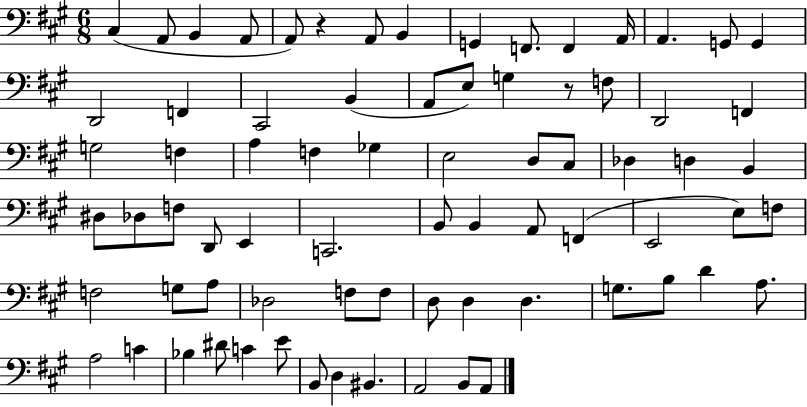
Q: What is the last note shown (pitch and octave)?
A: A2